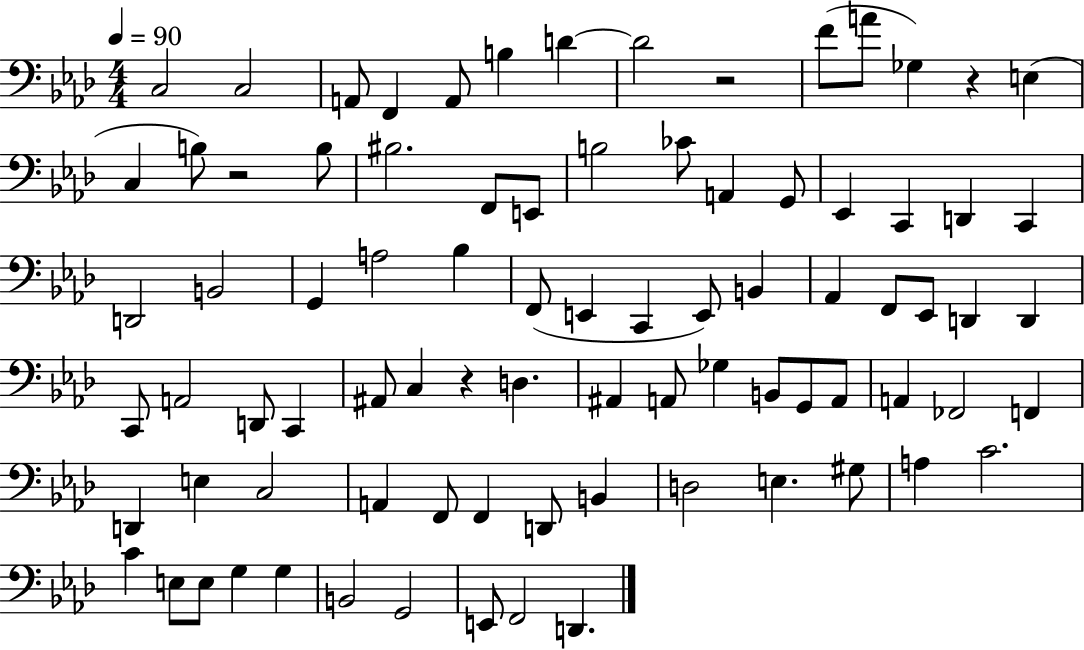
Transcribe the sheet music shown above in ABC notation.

X:1
T:
M:4/4
L:1/8
Q:1/4=90
K:Ab clef=bass
C,4 C,4 | =A,, F,,2 =A,, =B,2 =D2- | =D4 z4 | (F =A _G,2) z2 (=E,2 |
C,2 =B,) z4 =B, | ^B,6 F,, =E,, | =B,4 _C =A,,2 G,, | E,,2 C,,2 =D,,2 C,,2 |
=D,,4 =B,,4 | G,,2 =A,4 B,2 | (F,, =E,,2 C,,2 =E,,) =B,,2 | A,,2 F,, E,, =D,,2 =D,,2 |
C,, =A,,4 =D,, C,,2 | ^A,, C,2 z2 =D,3 | ^A,,2 =A,, _G,2 =B,, =G,, =A,, | =A,,2 _F,,4 =F,,2 |
=D,,2 =E,2 C,4 | =A,,2 F,, F,,2 =D,, =B,,2 | =D,4 =E,3 ^G, | =A,2 C6 |
C2 =E, =E, G,2 G,2 | =B,,4 G,,4 | =E,, F,,4 =D,,3 |]